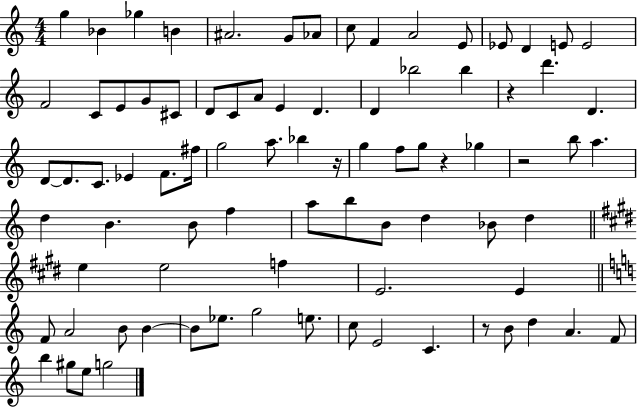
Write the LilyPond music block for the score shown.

{
  \clef treble
  \numericTimeSignature
  \time 4/4
  \key c \major
  g''4 bes'4 ges''4 b'4 | ais'2. g'8 aes'8 | c''8 f'4 a'2 e'8 | ees'8 d'4 e'8 e'2 | \break f'2 c'8 e'8 g'8 cis'8 | d'8 c'8 a'8 e'4 d'4. | d'4 bes''2 bes''4 | r4 d'''4. d'4. | \break d'8~ d'8. c'8. ees'4 f'8. fis''16 | g''2 a''8. bes''4 r16 | g''4 f''8 g''8 r4 ges''4 | r2 b''8 a''4. | \break d''4 b'4. b'8 f''4 | a''8 b''8 b'8 d''4 bes'8 d''4 | \bar "||" \break \key e \major e''4 e''2 f''4 | e'2. e'4 | \bar "||" \break \key a \minor f'8 a'2 b'8 b'4~ | b'8 ees''8. g''2 e''8. | c''8 e'2 c'4. | r8 b'8 d''4 a'4. f'8 | \break b''4 gis''8 e''8 g''2 | \bar "|."
}